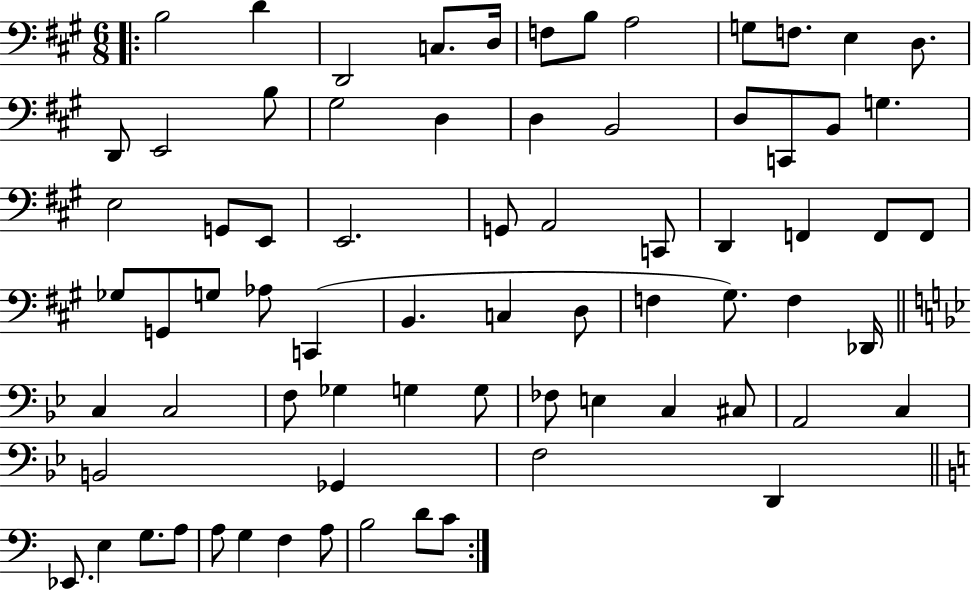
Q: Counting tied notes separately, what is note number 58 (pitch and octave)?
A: C3